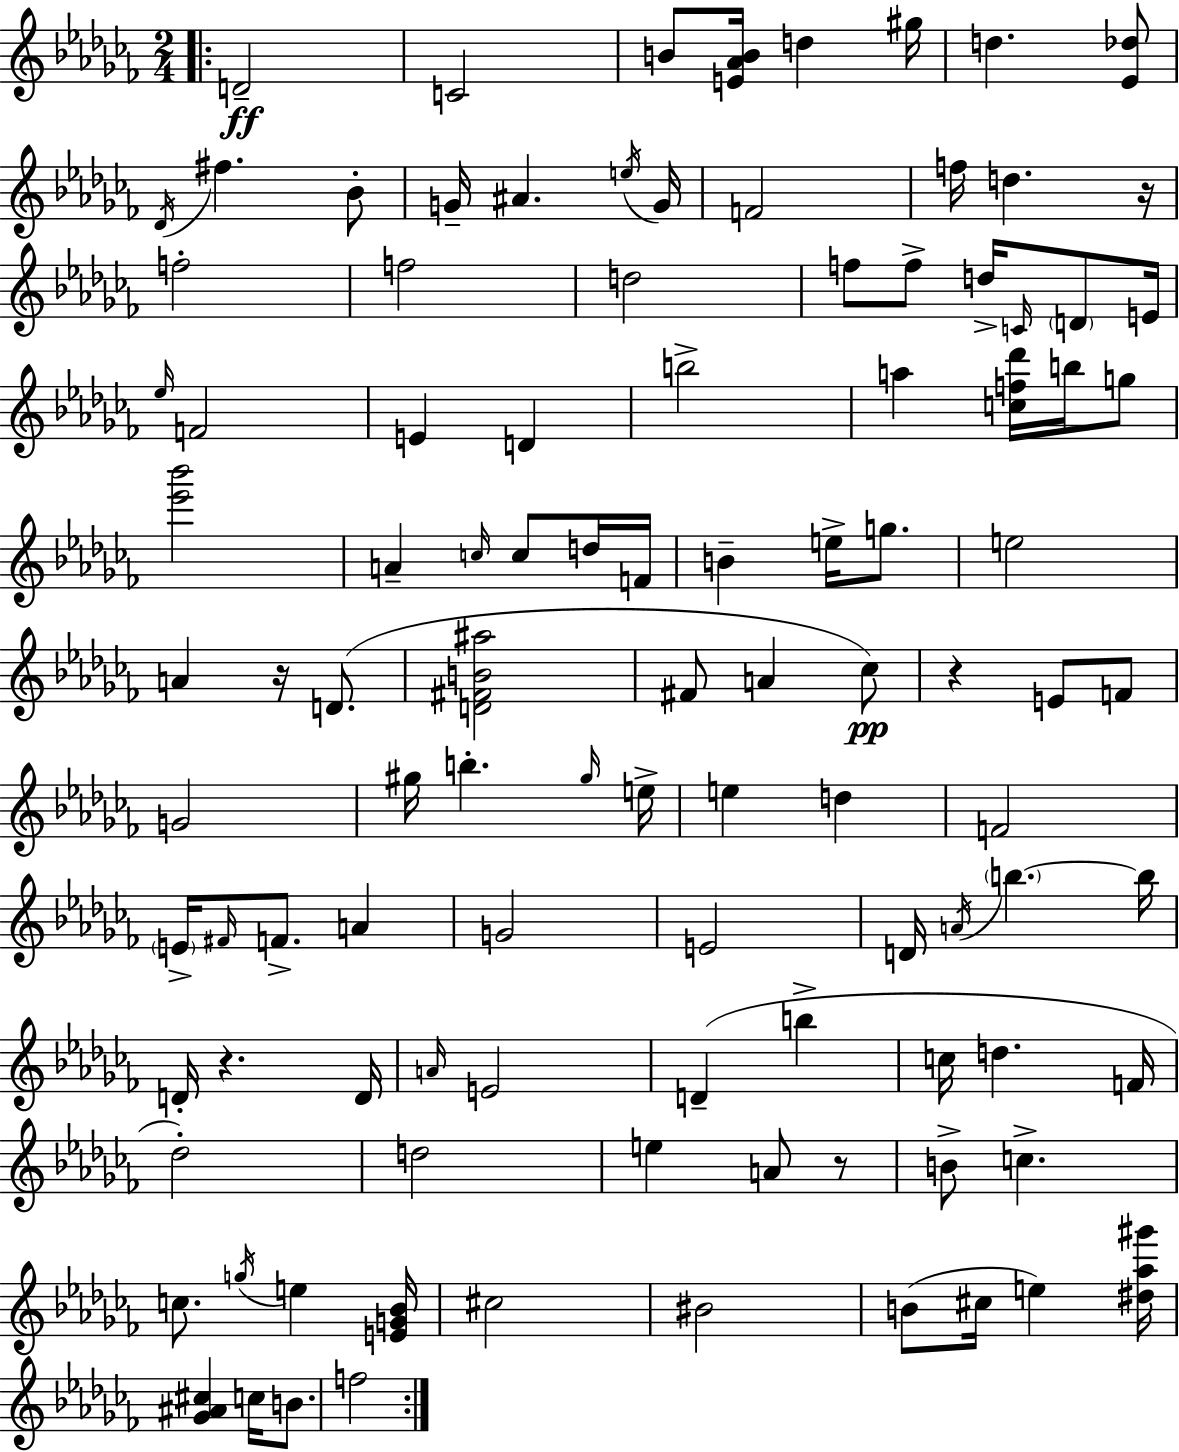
{
  \clef treble
  \numericTimeSignature
  \time 2/4
  \key aes \minor
  \repeat volta 2 { \bar ".|:" d'2--\ff | c'2 | b'8 <e' aes' b'>16 d''4 gis''16 | d''4. <ees' des''>8 | \break \acciaccatura { des'16 } fis''4. bes'8-. | g'16-- ais'4. \acciaccatura { e''16 } g'16 | f'2 | f''16 d''4. r16 | \break f''2-. | f''2 | d''2 | f''8 f''8-> d''16-> \grace { c'16 } \parenthesize d'8 e'16 | \break \grace { ees''16 } f'2 | e'4 d'4 | b''2-> | a''4 <c'' f'' des'''>16 b''16 g''8 | \break <ees''' bes'''>2 | a'4-- \grace { c''16 } c''8 d''16 f'16 | b'4-- e''16-> g''8. | e''2 | \break a'4 r16 d'8.( | <d' fis' b' ais''>2 | fis'8 a'4 ces''8\pp) | r4 e'8 f'8 | \break g'2 | gis''16 b''4.-. \grace { gis''16 } e''16-> | e''4 d''4 | f'2 | \break \parenthesize e'16-> \grace { fis'16 } f'8.-> a'4 | g'2 | e'2 | d'16 \acciaccatura { a'16 } \parenthesize b''4.~ b''16 | \break d'16-. r4. d'16 | \grace { a'16 } e'2 | d'4--( b''4-> | c''16 d''4. f'16 | \break des''2-.) | d''2 | e''4 a'8 r8 | b'8-> c''4.-> | \break c''8. \acciaccatura { g''16 } e''4 <e' g' bes'>16 | cis''2 | bis'2 | b'8( cis''16 e''4) <dis'' aes'' gis'''>16 | \break <ges' ais' cis''>4 c''16 b'8. | f''2 | }
}